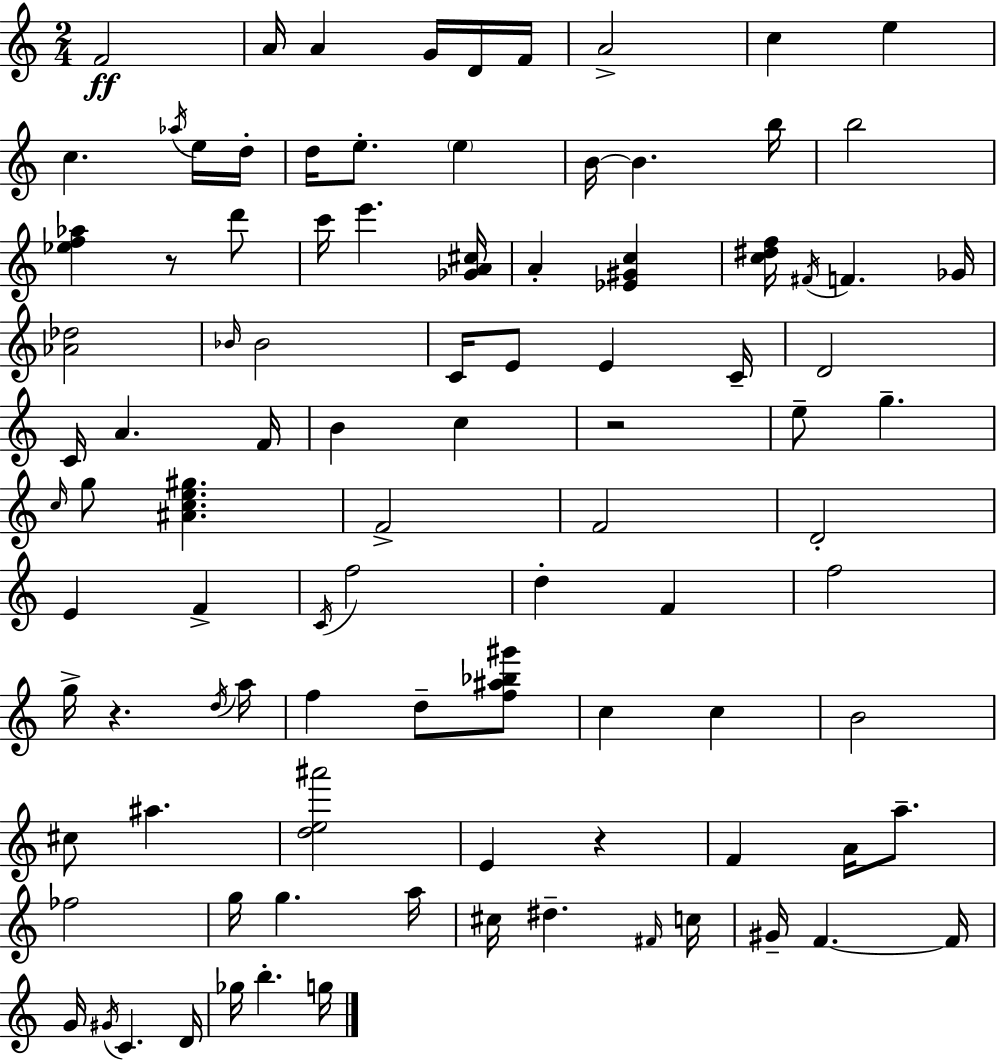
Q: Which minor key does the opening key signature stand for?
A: A minor